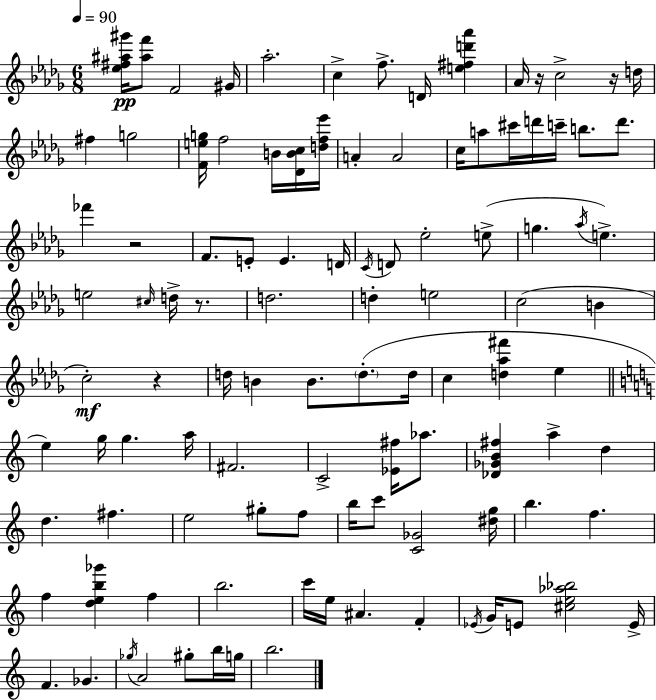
{
  \clef treble
  \numericTimeSignature
  \time 6/8
  \key bes \minor
  \tempo 4 = 90
  <ees'' fis'' ais'' gis'''>16\pp <ais'' f'''>8 f'2 gis'16 | aes''2.-. | c''4-> f''8.-> d'16 <e'' fis'' d''' aes'''>4 | aes'16 r16 c''2-> r16 d''16 | \break fis''4 g''2 | <f' e'' g''>16 f''2 b'16 <des' b' c''>16 <d'' f'' ees'''>16 | a'4-. a'2 | c''16 a''8 cis'''16 d'''16 c'''16-- b''8. d'''8. | \break fes'''4 r2 | f'8. e'8-. e'4. d'16 | \acciaccatura { c'16 } d'8 ees''2-. e''8->( | g''4. \acciaccatura { aes''16 } e''4.->) | \break e''2 \grace { cis''16 } d''16-> r8. | d''2. | d''4-. e''2 | c''2( b'4 | \break c''2-.\mf) r4 | d''16 b'4 b'8. \parenthesize d''8.-.( d''16 | c''4 <d'' aes'' fis'''>4 ees''4 | \bar "||" \break \key a \minor e''4) g''16 g''4. a''16 | fis'2. | c'2-> <ees' fis''>16 aes''8. | <des' ges' b' fis''>4 a''4-> d''4 | \break d''4. fis''4. | e''2 gis''8-. f''8 | b''16 c'''8 <c' ges'>2 <dis'' g''>16 | b''4. f''4. | \break f''4 <d'' e'' b'' ges'''>4 f''4 | b''2. | c'''16 e''16 ais'4. f'4-. | \acciaccatura { ees'16 } g'16 e'8 <cis'' e'' aes'' bes''>2 e'16-> | \break f'4. ges'4. | \acciaccatura { ges''16 } a'2 gis''8-. b''16 g''16 | b''2. | \bar "|."
}